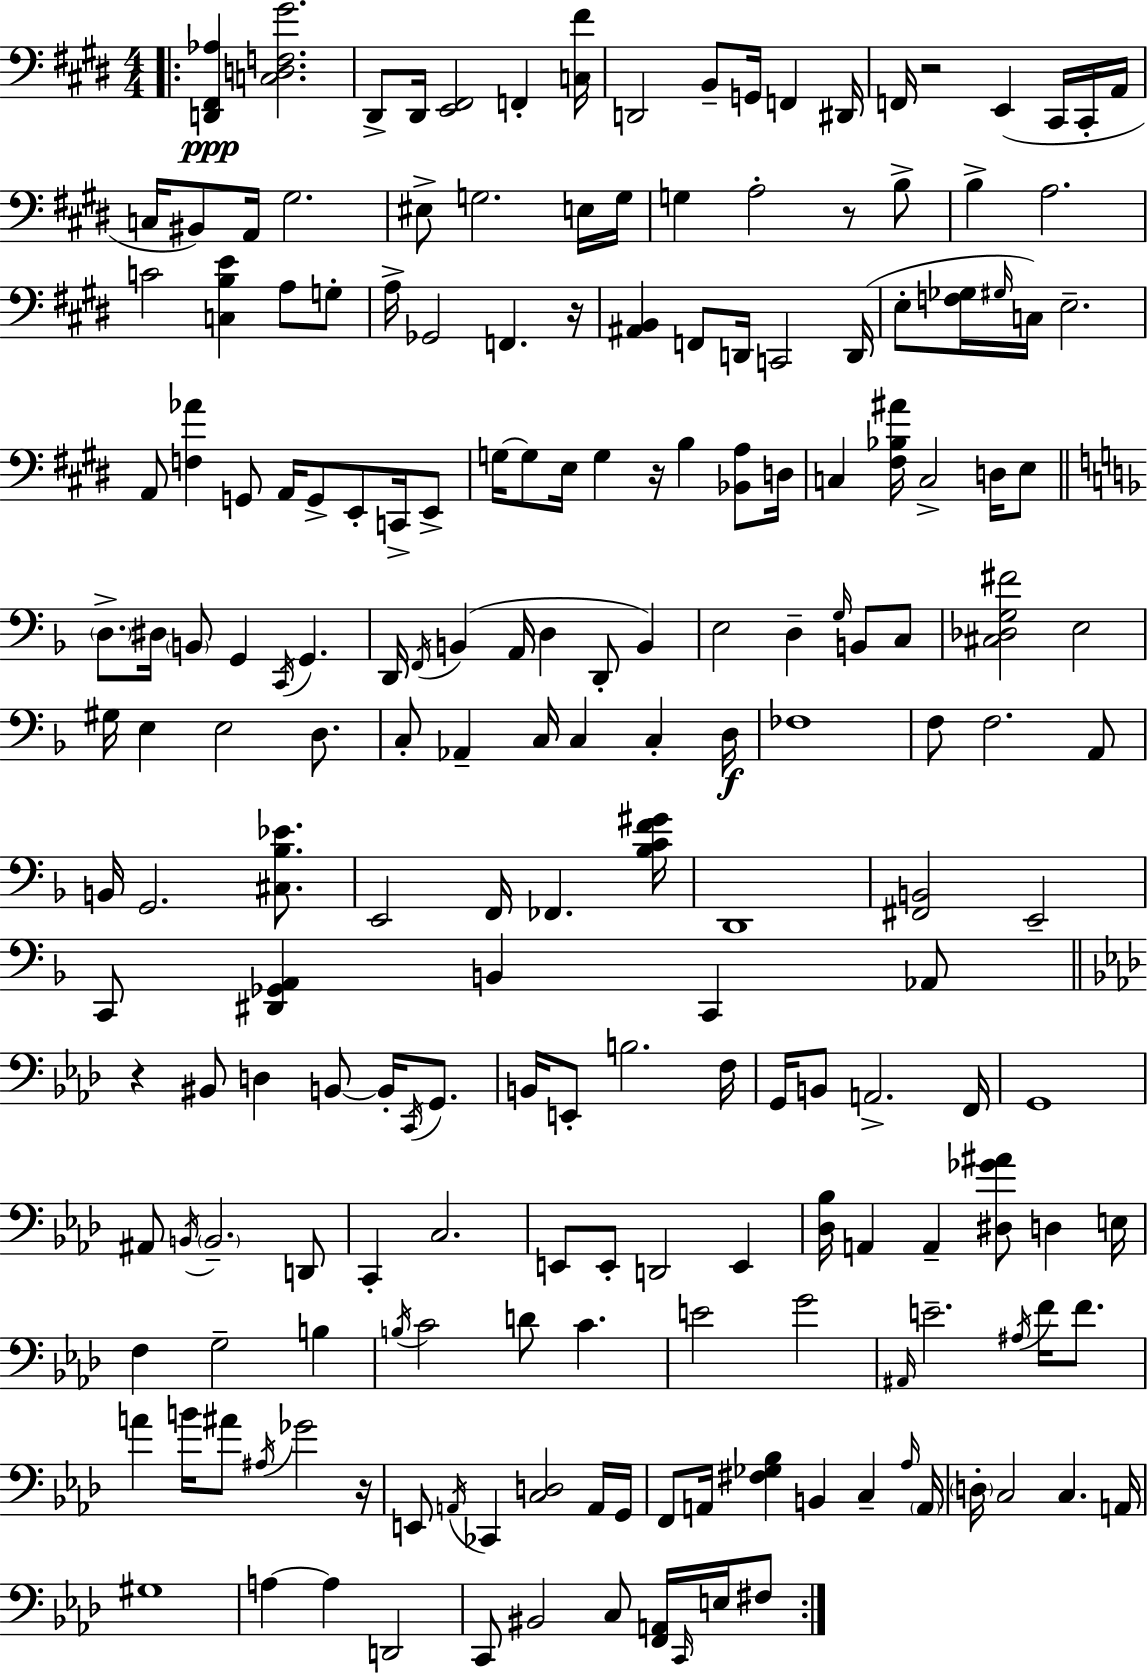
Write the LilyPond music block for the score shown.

{
  \clef bass
  \numericTimeSignature
  \time 4/4
  \key e \major
  \repeat volta 2 { \bar ".|:" <d, fis, aes>4\ppp <c d f gis'>2. | dis,8-> dis,16 <e, fis,>2 f,4-. <c fis'>16 | d,2 b,8-- g,16 f,4 dis,16 | f,16 r2 e,4( cis,16 cis,16-. a,16 | \break c16 bis,8) a,16 gis2. | eis8-> g2. e16 g16 | g4 a2-. r8 b8-> | b4-> a2. | \break c'2 <c b e'>4 a8 g8-. | a16-> ges,2 f,4. r16 | <ais, b,>4 f,8 d,16 c,2 d,16( | e8-. <f ges>16 \grace { gis16 }) c16 e2.-- | \break a,8 <f aes'>4 g,8 a,16 g,8-> e,8-. c,16-> e,8-> | g16~ g8 e16 g4 r16 b4 <bes, a>8 d16 | c4 <fis bes ais'>16 c2-> d16 e8 | \bar "||" \break \key f \major \parenthesize d8.-> dis16 \parenthesize b,8 g,4 \acciaccatura { c,16 } g,4. | d,16 \acciaccatura { f,16 }( b,4 a,16 d4 d,8-. b,4) | e2 d4-- \grace { g16 } b,8 c8 | <cis des g fis'>2 e2 | \break gis16 e4 e2 d8. | c8-. aes,4-- c16 c4 c4-. d16\f | fes1 | f8 f2. a,8 | \break b,16 g,2. <cis bes ees'>8. | e,2 f,16 fes,4. <bes c' f' gis'>16 | d,1 | <fis, b,>2 e,2-- | \break c,8 <dis, ges, a,>4 b,4 c,4 aes,8 | \bar "||" \break \key f \minor r4 bis,8 d4 b,8~ b,16-. \acciaccatura { c,16 } g,8. | b,16 e,8-. b2. f16 | g,16 b,8 a,2.-> f,16 | g,1 | \break ais,8 \acciaccatura { b,16 } \parenthesize b,2.-- d,8 | c,4-. c2. | e,8 e,8-. d,2 e,4 | <des bes>16 a,4 a,4-- <dis ges' ais'>8 d4 e16 | \break f4 g2-- b4 | \acciaccatura { b16 } c'2 d'8 c'4. | e'2 g'2 | \grace { ais,16 } e'2.-- \acciaccatura { ais16 } f'16 f'8. | \break a'4 b'16 ais'8 \acciaccatura { ais16 } ges'2 r16 | e,8 \acciaccatura { a,16 } ces,4 <c d>2 a,16 g,16 | f,8 a,16 <fis ges bes>4 b,4 c4-- \grace { aes16 } \parenthesize a,16 | \parenthesize d16-. c2 c4. a,16 | \break gis1 | a4~ a4 d,2 | c,8 bis,2 c8 <f, a,>16 \grace { c,16 } e16 fis8 | }
}